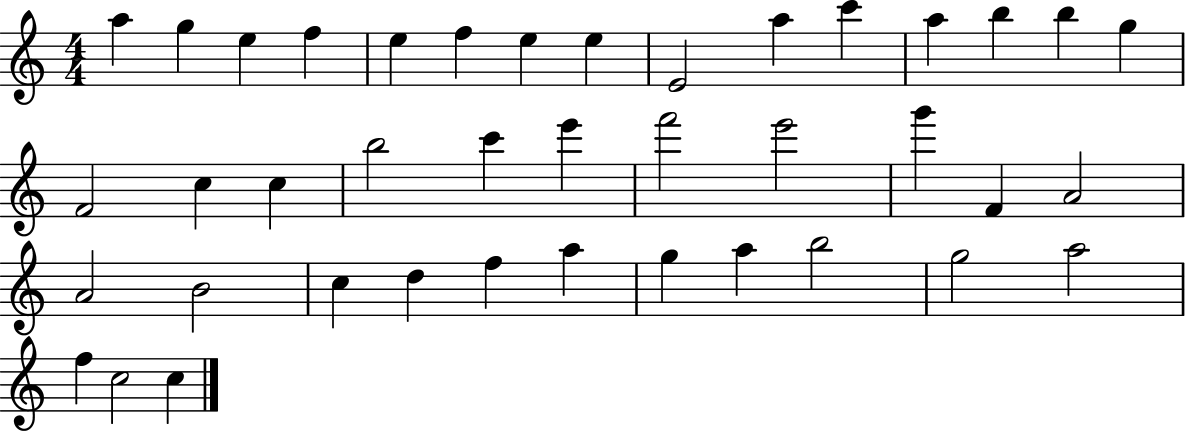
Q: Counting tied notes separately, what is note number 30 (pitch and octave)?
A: D5